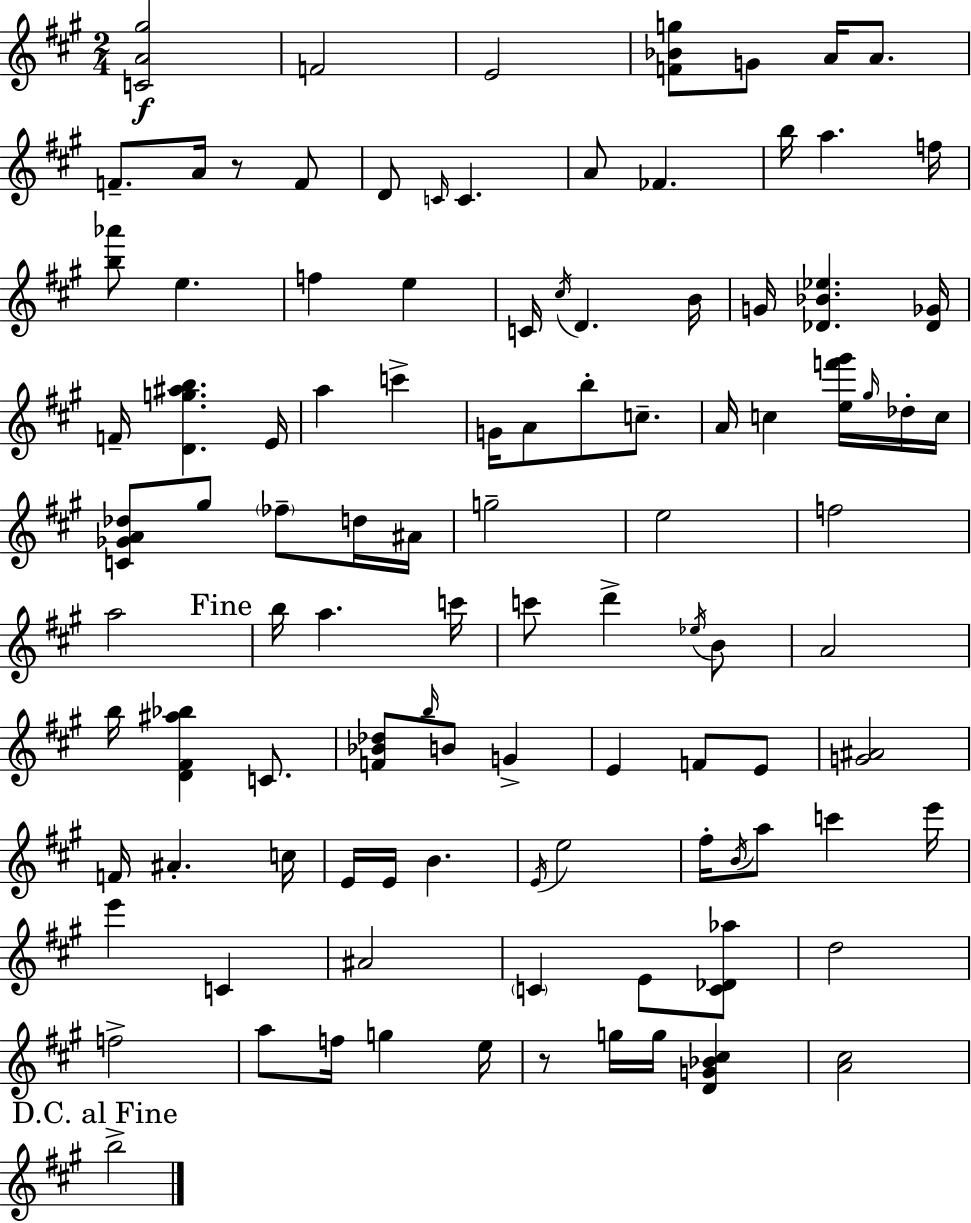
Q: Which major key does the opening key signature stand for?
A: A major